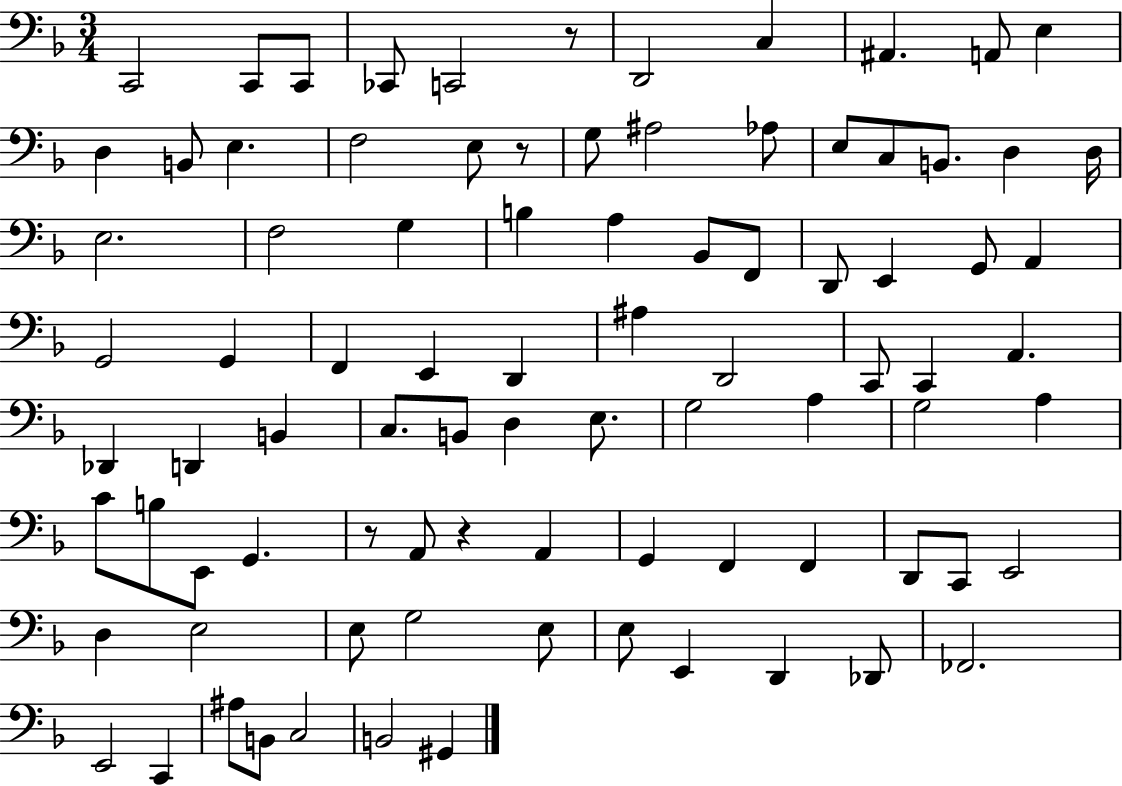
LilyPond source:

{
  \clef bass
  \numericTimeSignature
  \time 3/4
  \key f \major
  c,2 c,8 c,8 | ces,8 c,2 r8 | d,2 c4 | ais,4. a,8 e4 | \break d4 b,8 e4. | f2 e8 r8 | g8 ais2 aes8 | e8 c8 b,8. d4 d16 | \break e2. | f2 g4 | b4 a4 bes,8 f,8 | d,8 e,4 g,8 a,4 | \break g,2 g,4 | f,4 e,4 d,4 | ais4 d,2 | c,8 c,4 a,4. | \break des,4 d,4 b,4 | c8. b,8 d4 e8. | g2 a4 | g2 a4 | \break c'8 b8 e,8 g,4. | r8 a,8 r4 a,4 | g,4 f,4 f,4 | d,8 c,8 e,2 | \break d4 e2 | e8 g2 e8 | e8 e,4 d,4 des,8 | fes,2. | \break e,2 c,4 | ais8 b,8 c2 | b,2 gis,4 | \bar "|."
}